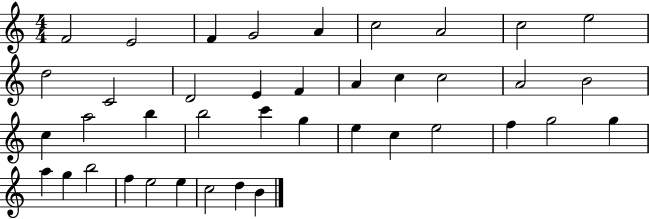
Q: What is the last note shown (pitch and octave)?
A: B4